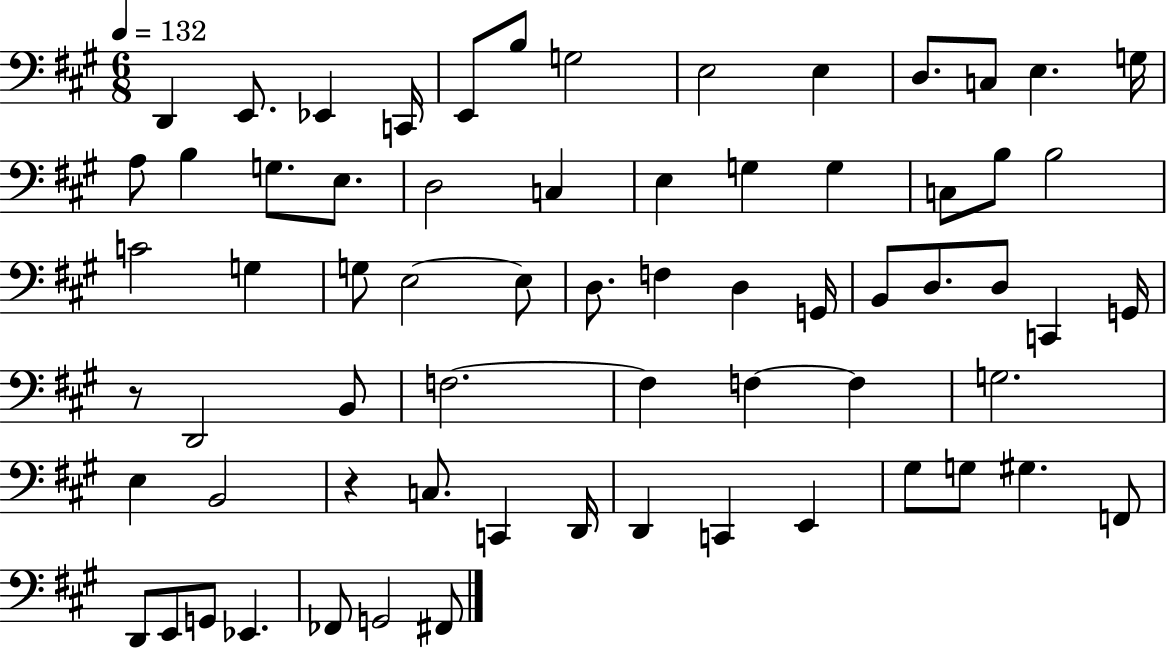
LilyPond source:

{
  \clef bass
  \numericTimeSignature
  \time 6/8
  \key a \major
  \tempo 4 = 132
  d,4 e,8. ees,4 c,16 | e,8 b8 g2 | e2 e4 | d8. c8 e4. g16 | \break a8 b4 g8. e8. | d2 c4 | e4 g4 g4 | c8 b8 b2 | \break c'2 g4 | g8 e2~ e8 | d8. f4 d4 g,16 | b,8 d8. d8 c,4 g,16 | \break r8 d,2 b,8 | f2.~ | f4 f4~ f4 | g2. | \break e4 b,2 | r4 c8. c,4 d,16 | d,4 c,4 e,4 | gis8 g8 gis4. f,8 | \break d,8 e,8 g,8 ees,4. | fes,8 g,2 fis,8 | \bar "|."
}